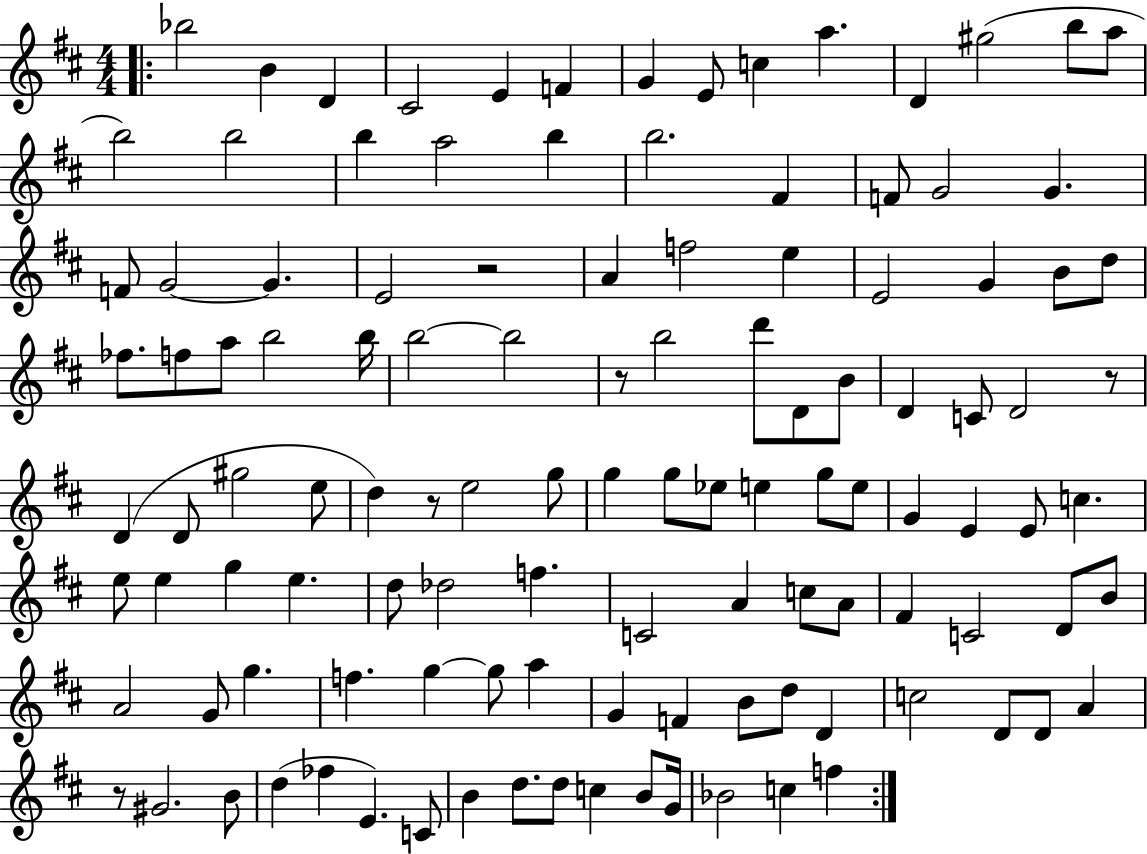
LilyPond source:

{
  \clef treble
  \numericTimeSignature
  \time 4/4
  \key d \major
  \repeat volta 2 { \bar ".|:" bes''2 b'4 d'4 | cis'2 e'4 f'4 | g'4 e'8 c''4 a''4. | d'4 gis''2( b''8 a''8 | \break b''2) b''2 | b''4 a''2 b''4 | b''2. fis'4 | f'8 g'2 g'4. | \break f'8 g'2~ g'4. | e'2 r2 | a'4 f''2 e''4 | e'2 g'4 b'8 d''8 | \break fes''8. f''8 a''8 b''2 b''16 | b''2~ b''2 | r8 b''2 d'''8 d'8 b'8 | d'4 c'8 d'2 r8 | \break d'4( d'8 gis''2 e''8 | d''4) r8 e''2 g''8 | g''4 g''8 ees''8 e''4 g''8 e''8 | g'4 e'4 e'8 c''4. | \break e''8 e''4 g''4 e''4. | d''8 des''2 f''4. | c'2 a'4 c''8 a'8 | fis'4 c'2 d'8 b'8 | \break a'2 g'8 g''4. | f''4. g''4~ g''8 a''4 | g'4 f'4 b'8 d''8 d'4 | c''2 d'8 d'8 a'4 | \break r8 gis'2. b'8 | d''4( fes''4 e'4.) c'8 | b'4 d''8. d''8 c''4 b'8 g'16 | bes'2 c''4 f''4 | \break }
}